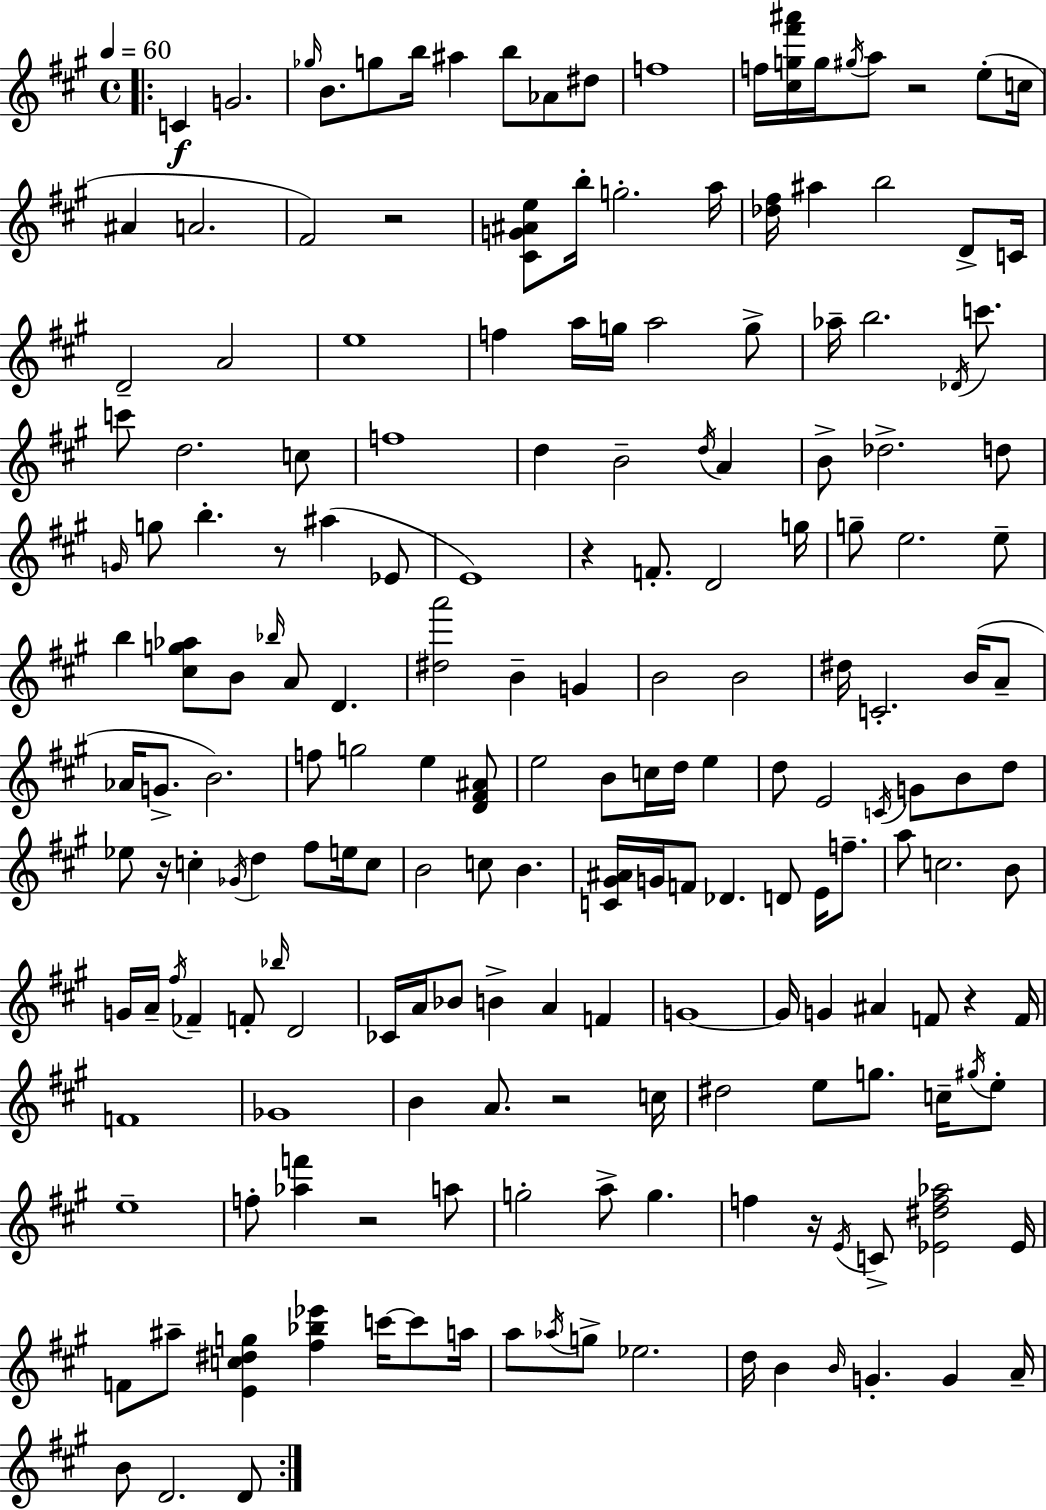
C4/q G4/h. {Gb5/s} B4/e. G5/e B5/s A#5/q B5/e Ab4/e D#5/e F5/w F5/s [C#5,G5,F#6,A#6]/s G5/s {G#5/s} A5/e R/h E5/e C5/s A#4/q A4/h. F#4/h R/h [C#4,G4,A#4,E5]/e B5/s G5/h. A5/s [Db5,F#5]/s A#5/q B5/h D4/e C4/s D4/h A4/h E5/w F5/q A5/s G5/s A5/h G5/e Ab5/s B5/h. {Db4/s} C6/e. C6/e D5/h. C5/e F5/w D5/q B4/h {D5/s} A4/q B4/e Db5/h. D5/e {G4/s} G5/e B5/q. R/e A#5/q Eb4/e E4/w R/q F4/e. D4/h G5/s G5/e E5/h. E5/e B5/q [C#5,G5,Ab5]/e B4/e {Bb5/s} A4/e D4/q. [D#5,A6]/h B4/q G4/q B4/h B4/h D#5/s C4/h. B4/s A4/e Ab4/s G4/e. B4/h. F5/e G5/h E5/q [D4,F#4,A#4]/e E5/h B4/e C5/s D5/s E5/q D5/e E4/h {C4/s} G4/e B4/e D5/e Eb5/e R/s C5/q {Gb4/s} D5/q F#5/e E5/s C5/e B4/h C5/e B4/q. [C4,G#4,A#4]/s G4/s F4/e Db4/q. D4/e E4/s F5/e. A5/e C5/h. B4/e G4/s A4/s {F#5/s} Fb4/q F4/e {Bb5/s} D4/h Cb4/s A4/s Bb4/e B4/q A4/q F4/q G4/w G4/s G4/q A#4/q F4/e R/q F4/s F4/w Gb4/w B4/q A4/e. R/h C5/s D#5/h E5/e G5/e. C5/s {G#5/s} E5/e E5/w F5/e [Ab5,F6]/q R/h A5/e G5/h A5/e G5/q. F5/q R/s {E4/s} C4/e [Eb4,D#5,F5,Ab5]/h Eb4/s F4/e A#5/e [E4,C5,D#5,G5]/q [F#5,Bb5,Eb6]/q C6/s C6/e A5/s A5/e {Ab5/s} G5/e Eb5/h. D5/s B4/q {B4/s} G4/q. G4/q A4/s B4/e D4/h. D4/e